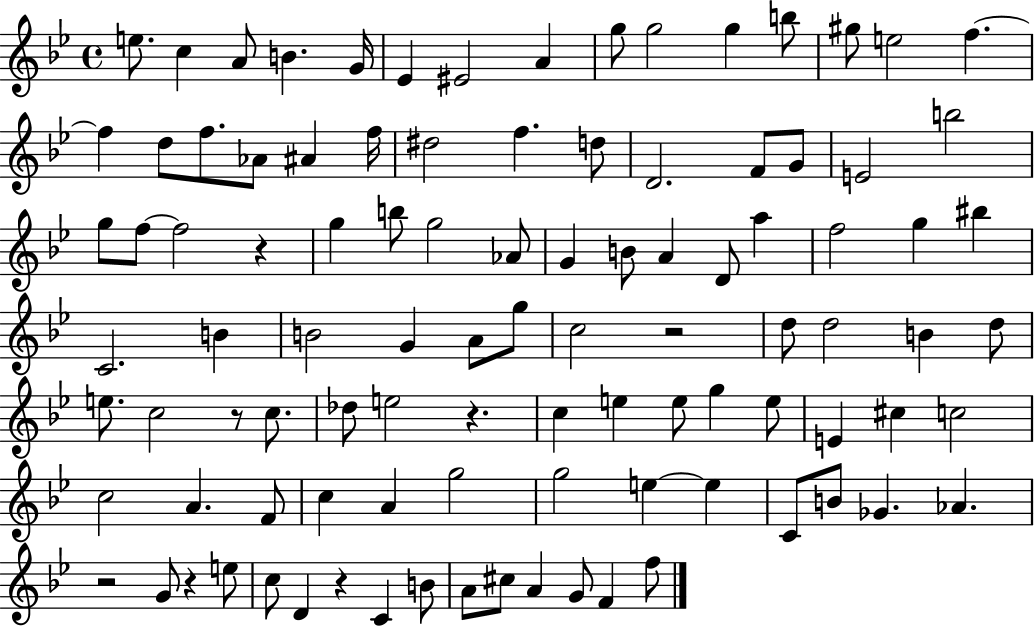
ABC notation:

X:1
T:
M:C
L:1/8
K:Bb
=e3/2 c2 A =B3 G/2 | E2 ^E4 A2 | g g4 g2 =b | ^g =e4 f3- |
f2 d f3/2 _A ^A2 f/2 | ^d4 f3 =d | D6 F G | =E4 =b4 |
g f- f4 z2 | g2 =b g4 _A | G2 =B A2 D a2 | f4 g2 ^b2 |
C6 =B2 | =B4 G2 A g | c4 z4 | d d4 =B2 d |
=e3/2 c4 z c3/2 | _d =e4 z3 | c2 =e2 =e g2 =e | =E2 ^c2 =c4 |
c4 A3 F | c2 A2 g4 | g4 =e2- =e2 | C =B _G3 _A3 |
z4 G z2 =e | c D2 z2 C2 =B | A ^c A2 G F2 f |]